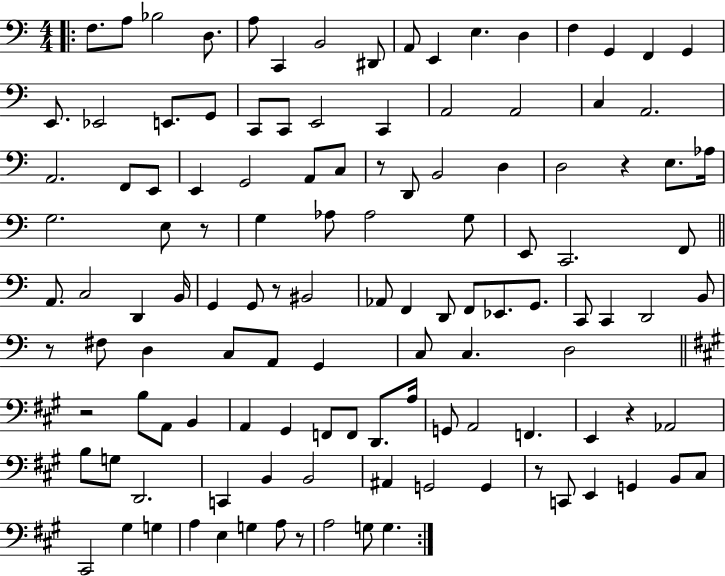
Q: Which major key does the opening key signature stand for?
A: C major